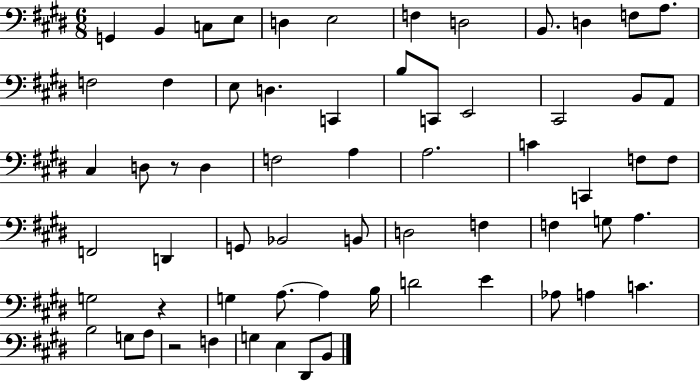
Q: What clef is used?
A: bass